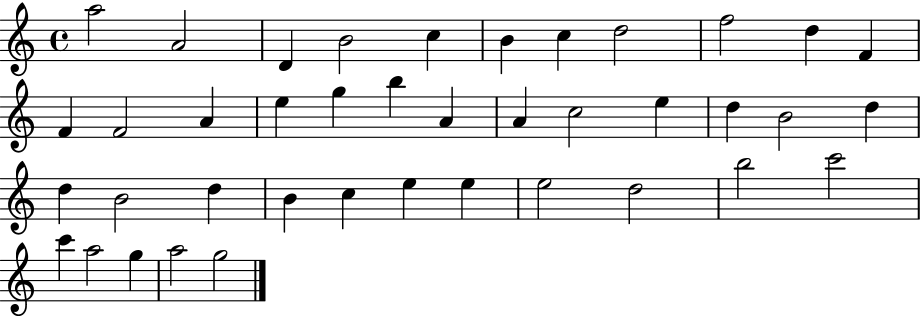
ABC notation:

X:1
T:
M:C
L:1/8
K:C
a4 A4 | D2 B4 c2 | B2 c2 d4 | f4 d2 F2 |
F2 F4 A2 | e2 g2 b2 A2 | A2 c4 e2 | d2 B4 d2 |
d2 B4 d2 | B2 c2 e2 e2 | e4 d4 | b4 c'4 |
c'2 a4 g2 | a4 g4 |]